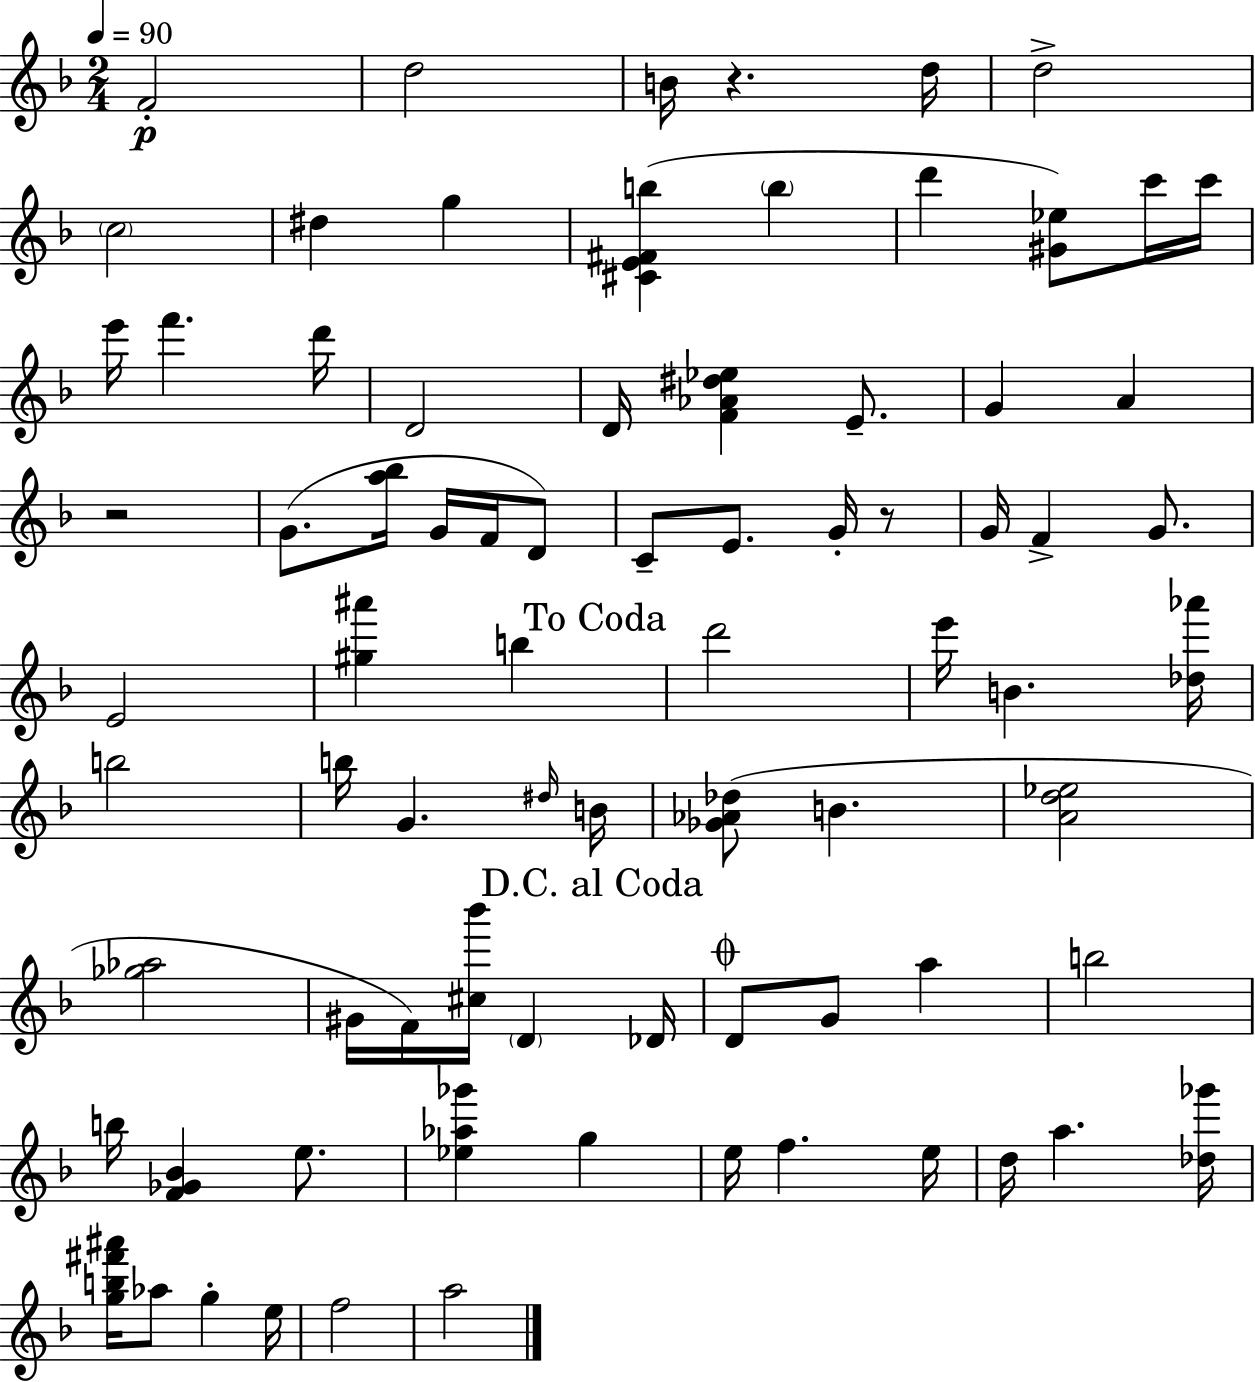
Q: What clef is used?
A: treble